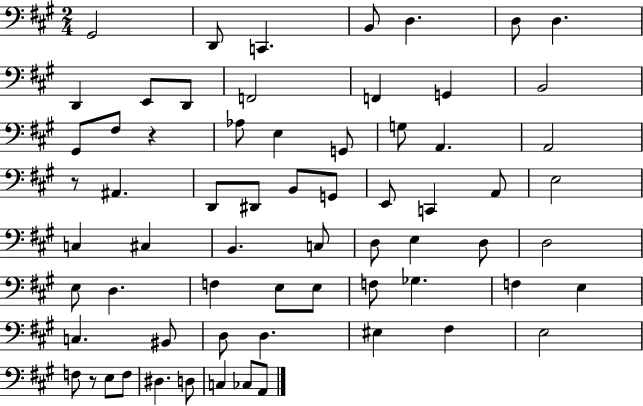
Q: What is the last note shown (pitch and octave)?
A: A2